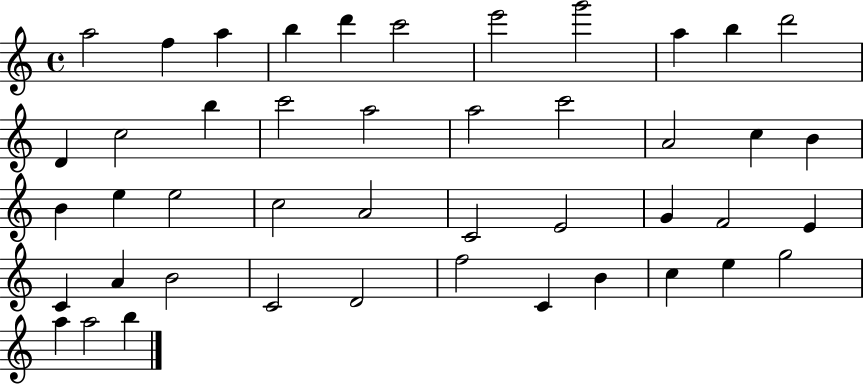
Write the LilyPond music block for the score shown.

{
  \clef treble
  \time 4/4
  \defaultTimeSignature
  \key c \major
  a''2 f''4 a''4 | b''4 d'''4 c'''2 | e'''2 g'''2 | a''4 b''4 d'''2 | \break d'4 c''2 b''4 | c'''2 a''2 | a''2 c'''2 | a'2 c''4 b'4 | \break b'4 e''4 e''2 | c''2 a'2 | c'2 e'2 | g'4 f'2 e'4 | \break c'4 a'4 b'2 | c'2 d'2 | f''2 c'4 b'4 | c''4 e''4 g''2 | \break a''4 a''2 b''4 | \bar "|."
}